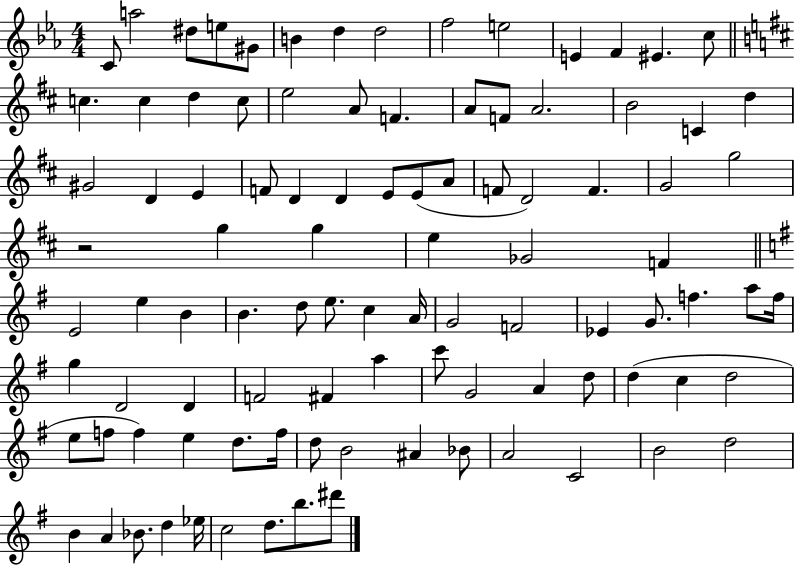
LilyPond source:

{
  \clef treble
  \numericTimeSignature
  \time 4/4
  \key ees \major
  c'8 a''2 dis''8 e''8 gis'8 | b'4 d''4 d''2 | f''2 e''2 | e'4 f'4 eis'4. c''8 | \break \bar "||" \break \key d \major c''4. c''4 d''4 c''8 | e''2 a'8 f'4. | a'8 f'8 a'2. | b'2 c'4 d''4 | \break gis'2 d'4 e'4 | f'8 d'4 d'4 e'8 e'8( a'8 | f'8 d'2) f'4. | g'2 g''2 | \break r2 g''4 g''4 | e''4 ges'2 f'4 | \bar "||" \break \key g \major e'2 e''4 b'4 | b'4. d''8 e''8. c''4 a'16 | g'2 f'2 | ees'4 g'8. f''4. a''8 f''16 | \break g''4 d'2 d'4 | f'2 fis'4 a''4 | c'''8 g'2 a'4 d''8 | d''4( c''4 d''2 | \break e''8 f''8 f''4) e''4 d''8. f''16 | d''8 b'2 ais'4 bes'8 | a'2 c'2 | b'2 d''2 | \break b'4 a'4 bes'8. d''4 ees''16 | c''2 d''8. b''8. dis'''8 | \bar "|."
}